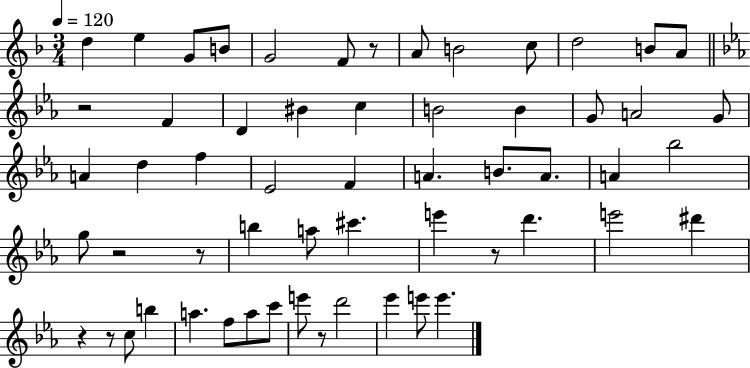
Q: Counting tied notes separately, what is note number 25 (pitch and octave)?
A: Eb4